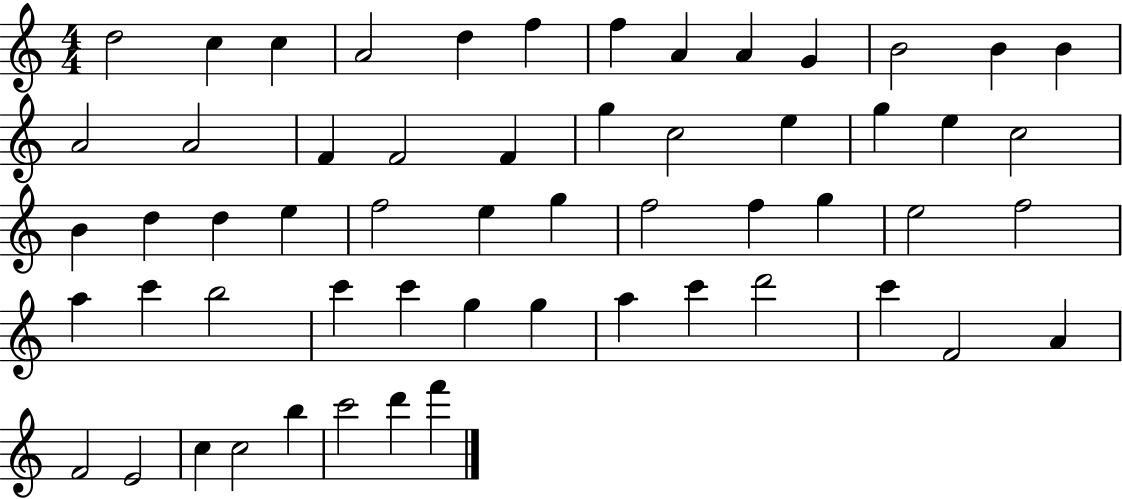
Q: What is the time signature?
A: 4/4